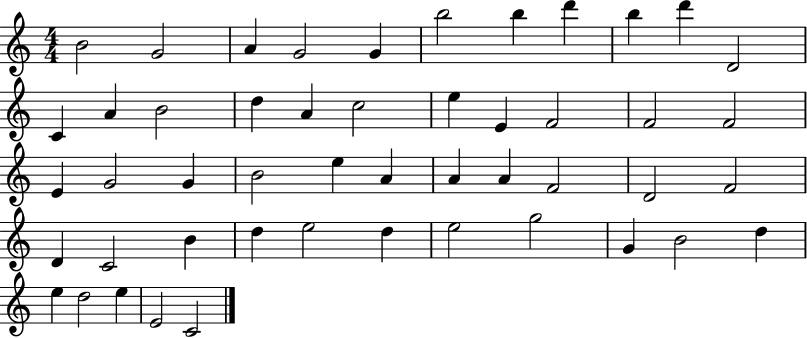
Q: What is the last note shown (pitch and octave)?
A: C4